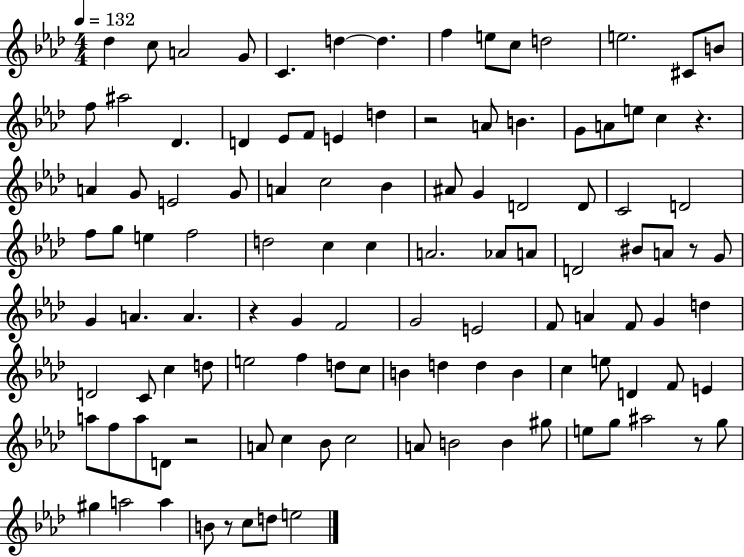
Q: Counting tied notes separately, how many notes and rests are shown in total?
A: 114